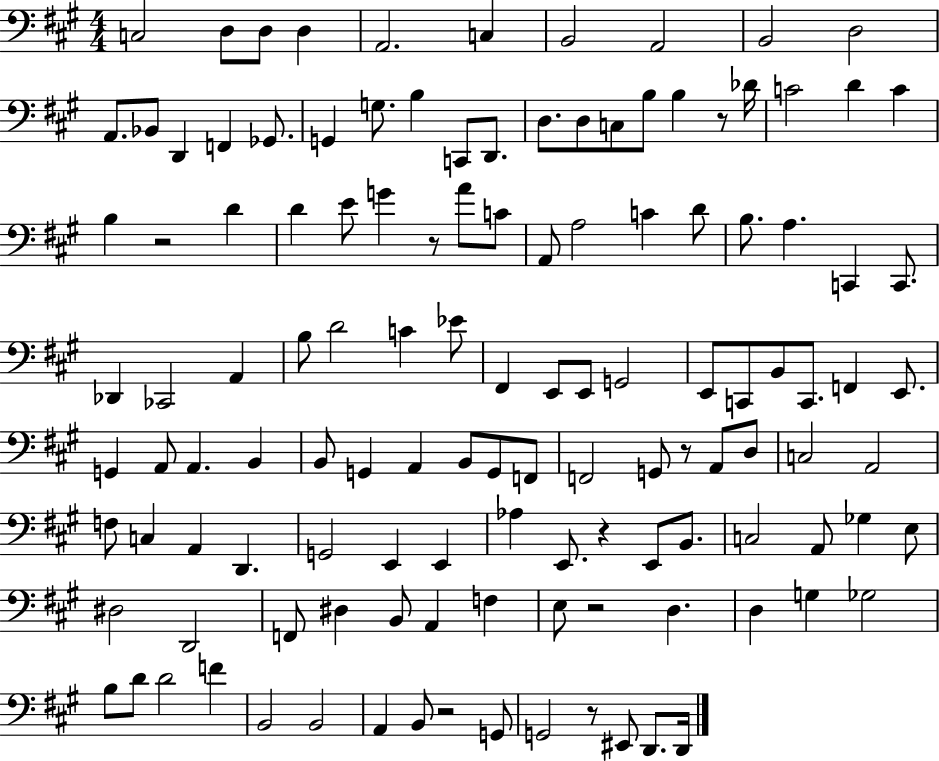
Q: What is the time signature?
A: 4/4